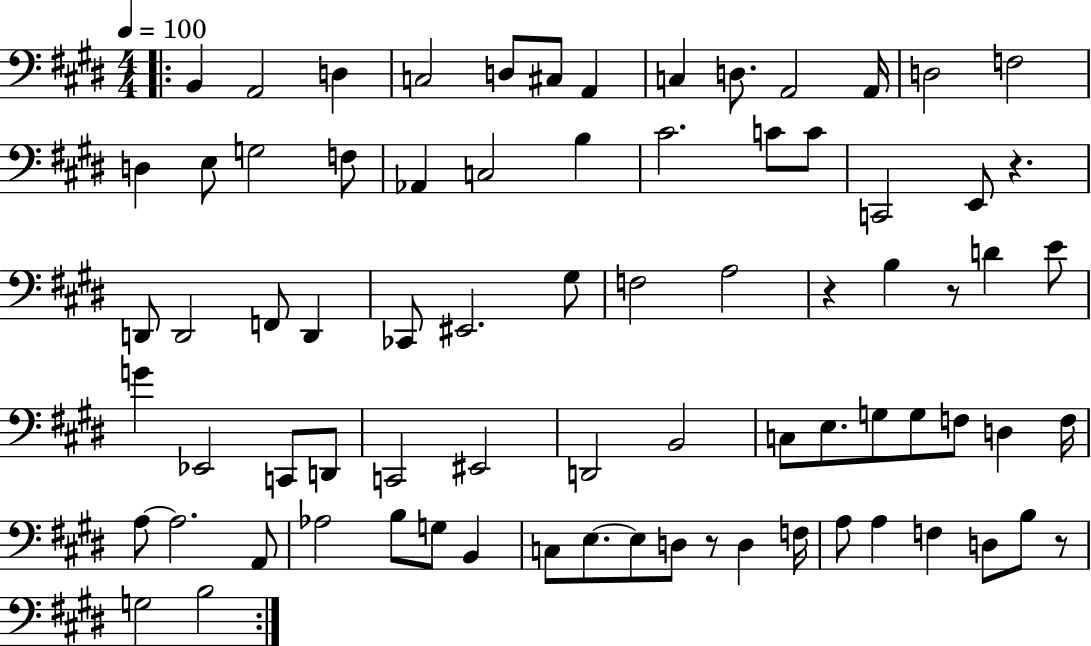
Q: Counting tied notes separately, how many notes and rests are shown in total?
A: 77